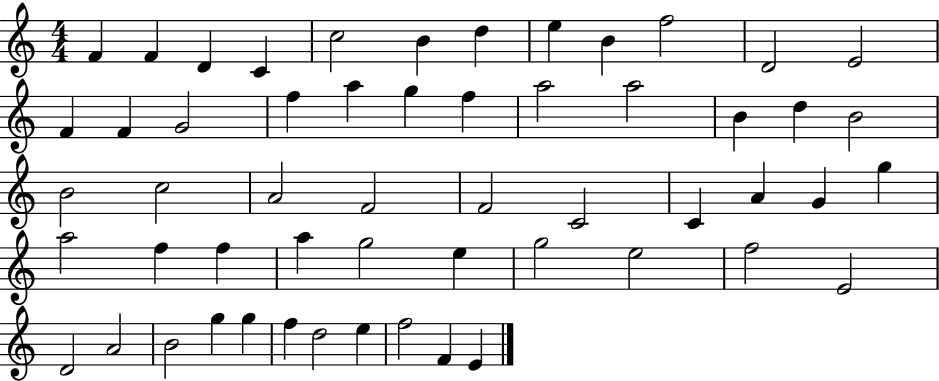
X:1
T:
M:4/4
L:1/8
K:C
F2 F2 D2 C2 | c4 B2 d2 | e2 B2 f4 | D4 E4 |
F2 F2 G4 | f2 a2 g2 f2 | a4 a4 | B2 d2 B4 |
B4 c4 | A4 F4 | F4 C4 | C2 A2 G2 g2 |
a4 f2 f2 | a2 g4 e2 | g4 e4 | f4 E4 |
D4 A4 | B4 g2 g2 | f2 d4 e2 | f4 F2 E2 |]